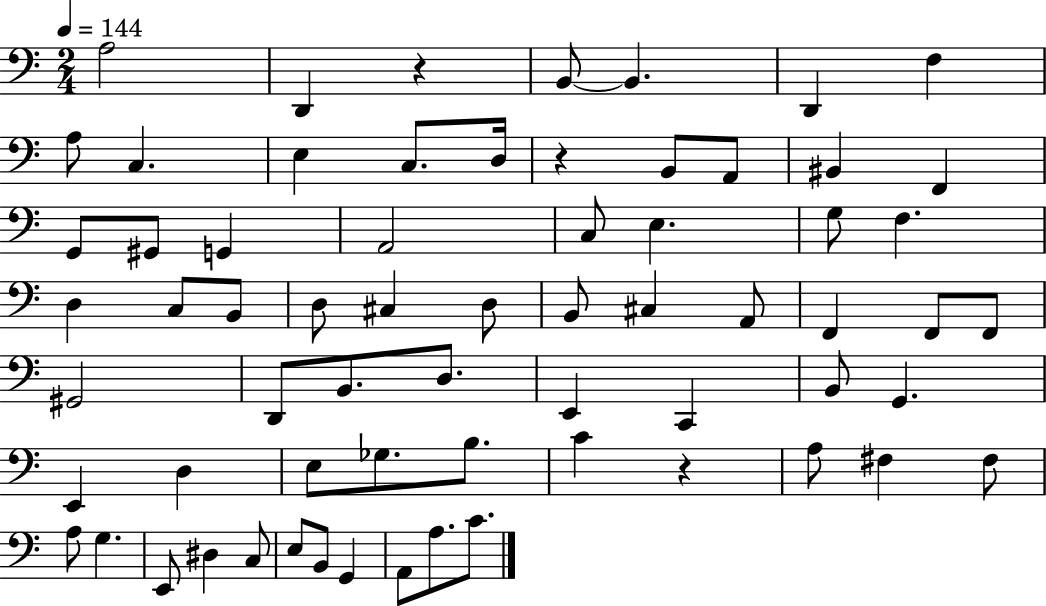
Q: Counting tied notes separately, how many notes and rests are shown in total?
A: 66